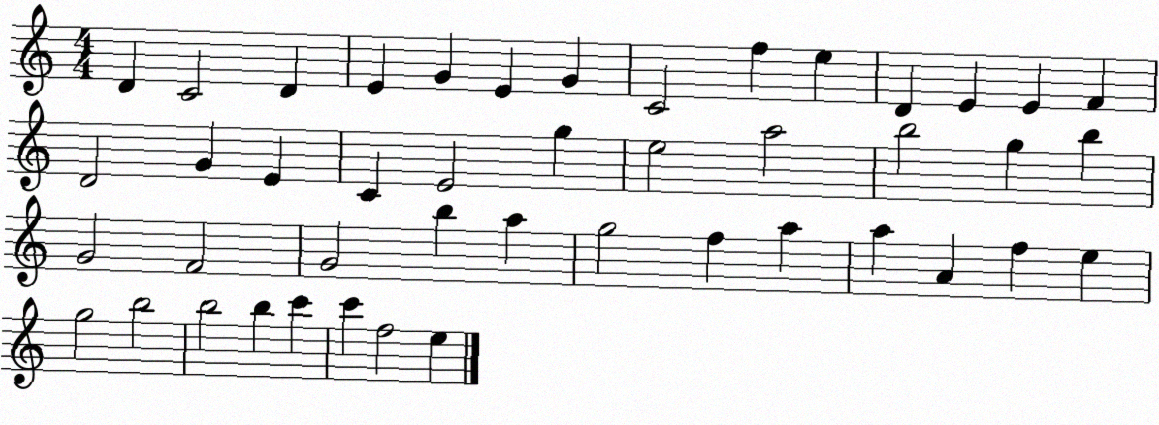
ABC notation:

X:1
T:
M:4/4
L:1/8
K:C
D2 C4 D2 | E2 G2 E2 G2 | C4 f2 e2 | D2 E2 E2 F2 |
D4 G2 E2 | C2 E4 g2 | e4 a4 | b4 g2 b2 |
G4 F4 | G4 b2 a2 | g4 f2 a2 | a2 A2 f2 e2 |
g4 b4 | b4 b2 c'2 | c'2 f4 e2 |]